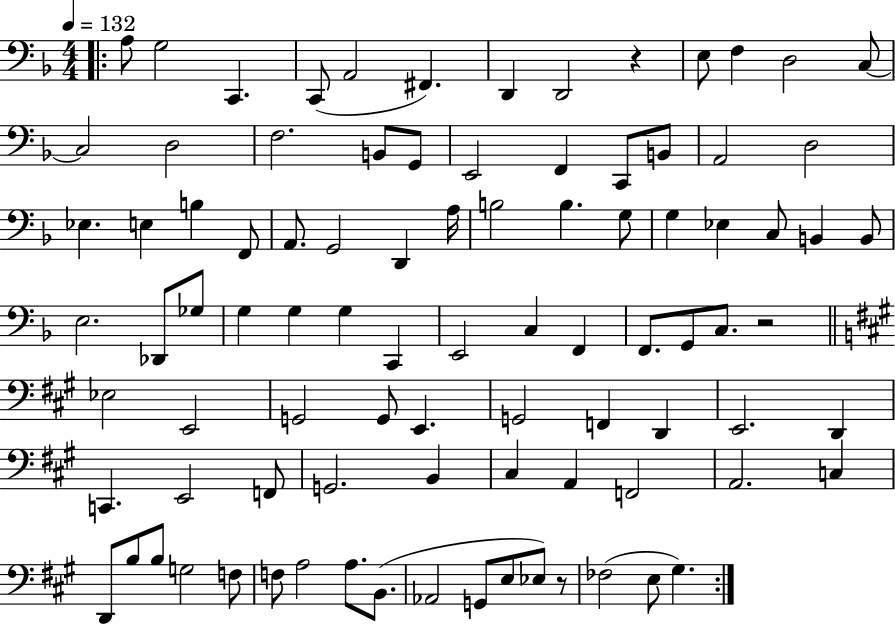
{
  \clef bass
  \numericTimeSignature
  \time 4/4
  \key f \major
  \tempo 4 = 132
  \repeat volta 2 { \bar ".|:" a8 g2 c,4. | c,8( a,2 fis,4.) | d,4 d,2 r4 | e8 f4 d2 c8~ | \break c2 d2 | f2. b,8 g,8 | e,2 f,4 c,8 b,8 | a,2 d2 | \break ees4. e4 b4 f,8 | a,8. g,2 d,4 a16 | b2 b4. g8 | g4 ees4 c8 b,4 b,8 | \break e2. des,8 ges8 | g4 g4 g4 c,4 | e,2 c4 f,4 | f,8. g,8 c8. r2 | \break \bar "||" \break \key a \major ees2 e,2 | g,2 g,8 e,4. | g,2 f,4 d,4 | e,2. d,4 | \break c,4. e,2 f,8 | g,2. b,4 | cis4 a,4 f,2 | a,2. c4 | \break d,8 b8 b8 g2 f8 | f8 a2 a8. b,8.( | aes,2 g,8 e8 ees8) r8 | fes2( e8 gis4.) | \break }
}